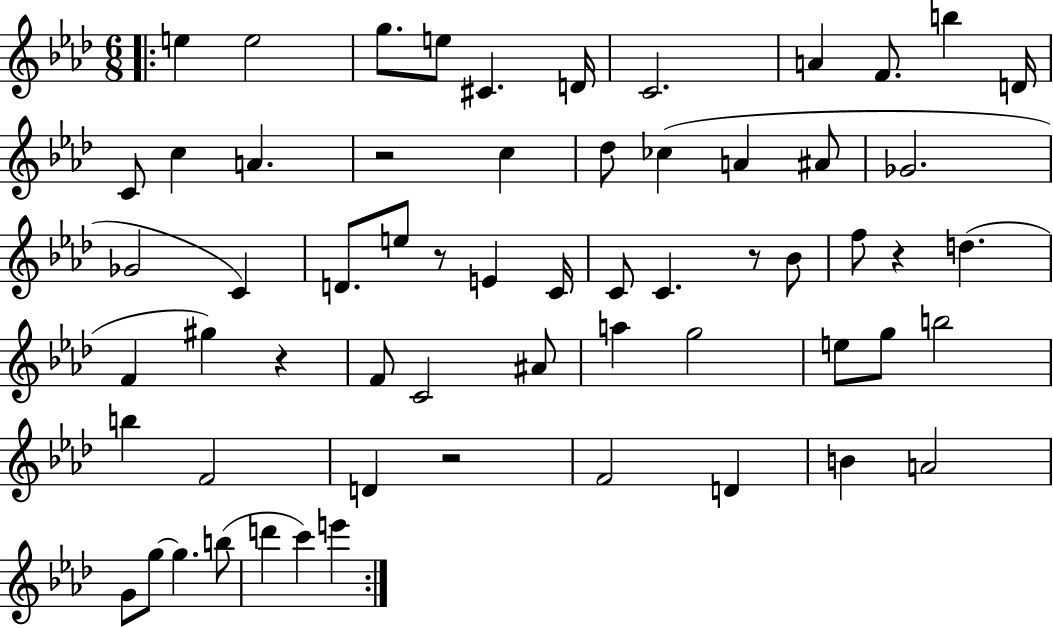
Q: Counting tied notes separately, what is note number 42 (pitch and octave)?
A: B5